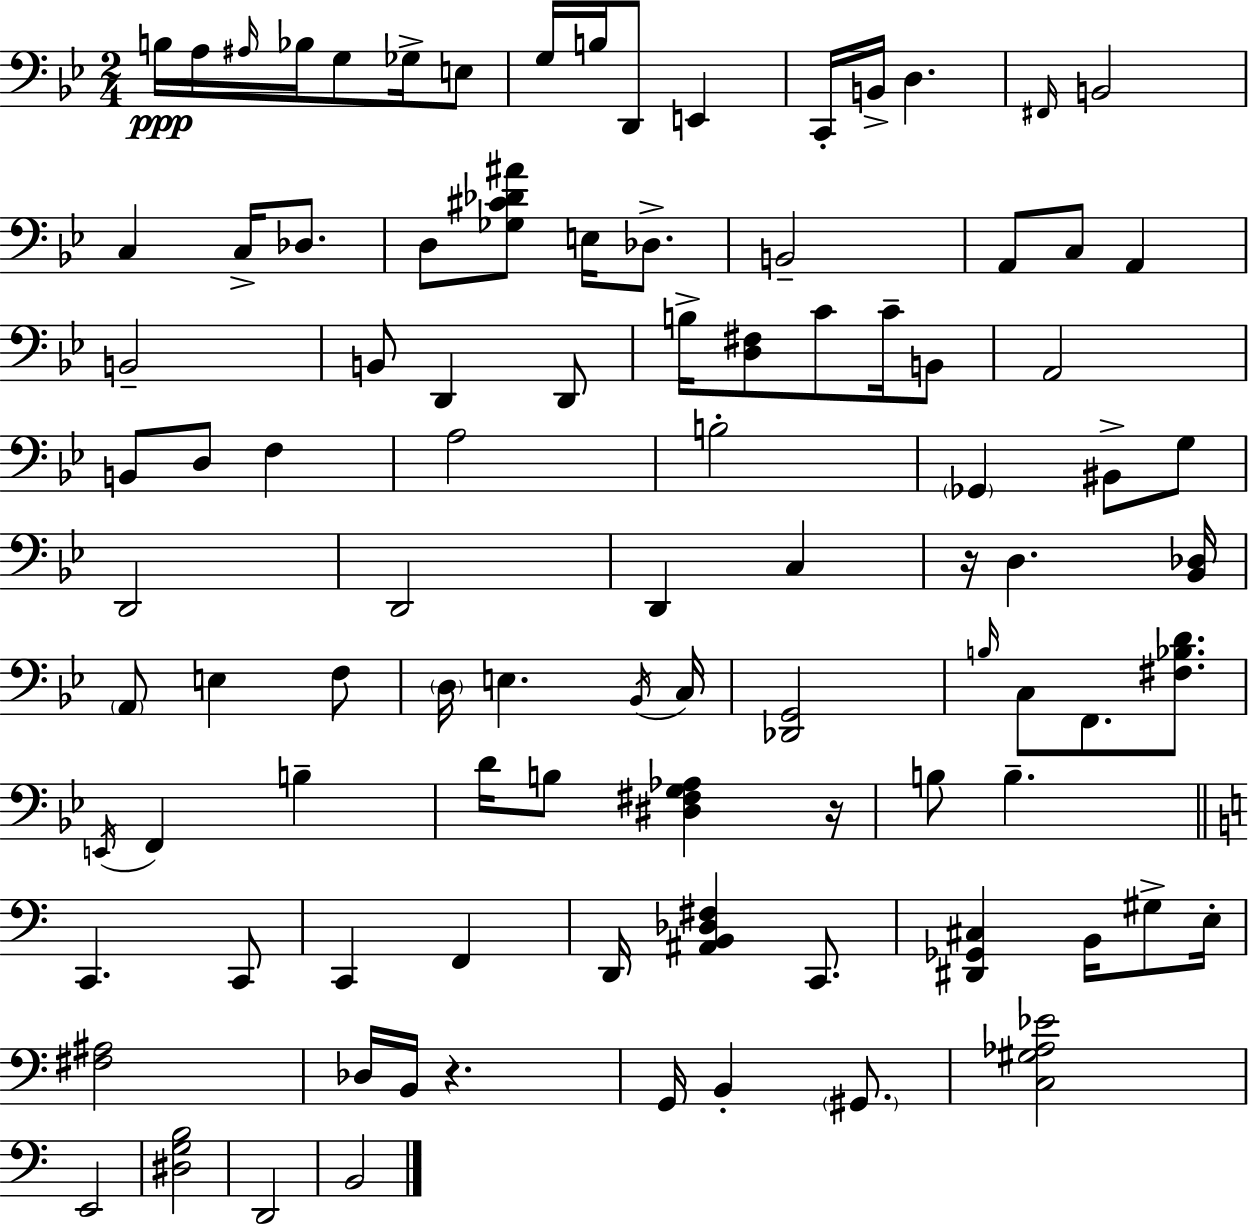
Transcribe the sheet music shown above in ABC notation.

X:1
T:
M:2/4
L:1/8
K:Gm clef=bass
!ppp!=B,/2 A,/2 {^A,/2} _B,/2 G, !accent!_G,/2 =E, | G,/2 =B,/2 D,, =E,,2 | .C,,/2 !accent!=B,,/2 D,3 | {^F,,/2} =B,,4 |
C,2 !accent!C,/2 _D,3/2 | D, [_G,^C_D^A] =E,/2 !accent!_D,3/2 | !tenuto!=B,,4 | A,, C, A,,2 |
!tenuto!=B,,4 | =B,, D,,2 D,, | !accent!=B,/2 [D,^F,] C !tenuto!C/2 =B,, | A,,4 |
=B,, D, F,2 | A,4 | .=B,4 | _G,,2 !accent!^B,, =G, |
D,,4 | D,,4 | D,,2 C,2 | z/2 D,3 [B,,_D,]/2 |
A,, =E,2 F, | D,/2 =E,3 {/B,,/2} C,/2 | [_D,,G,,]4 | {=B,/2} C, F,,3/2 [^F,_B,D]3/2 |
{/=E,,/2} F,,2 !tenuto!=B,2 | D/2 =B, [^D,^F,G,_A,]2 z/2 | =B, !tenuto!=B,3 ||
K:C clef=bass
C,,3 C,, | C,,2 F,,2 | D,,/2 [^A,,B,,_D,^F,]2 C,,3/2 | [^D,,_G,,^C,]2 B,,/2 !accent!^G, .E,/2 |
[^F,^A,]4 | _D,/2 B,,/2 z3 | G,,/2 .B,,2 ^G,,3/2 | [C,^G,_A,_E]4 |
E,,4 | [^D,G,B,]4 | D,,4 | B,,4 |]